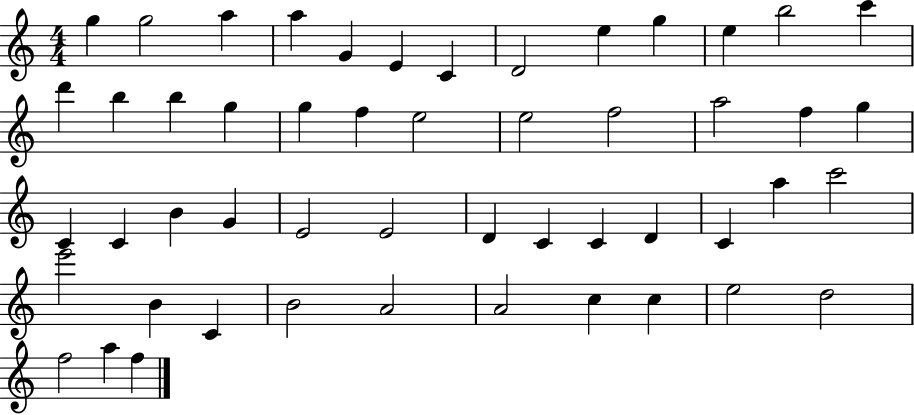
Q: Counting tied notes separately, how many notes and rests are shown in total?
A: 51